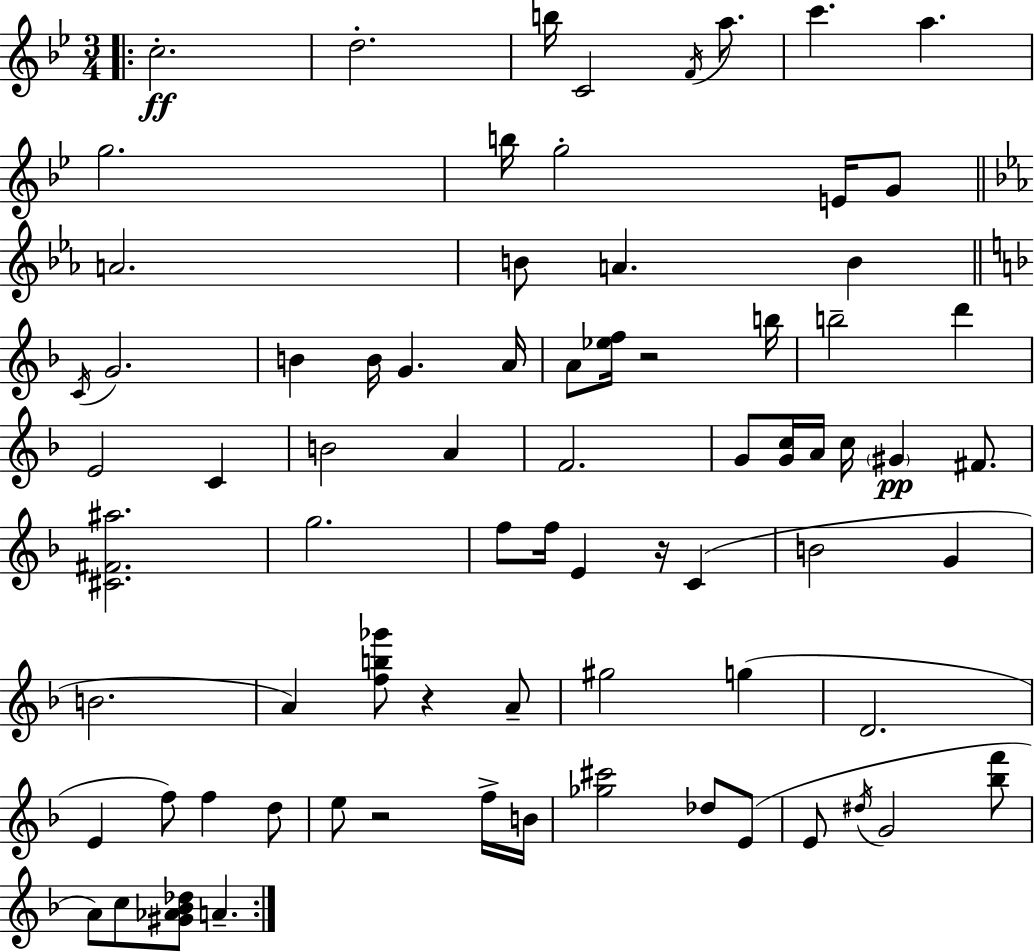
C5/h. D5/h. B5/s C4/h {F4/s} A5/e. C6/q. A5/q. G5/h. B5/s G5/h E4/s G4/e A4/h. B4/e A4/q. B4/q {C4/s} G4/h. B4/q B4/s G4/q. A4/s A4/e [Eb5,F5]/s R/h B5/s B5/h D6/q E4/h C4/q B4/h A4/q F4/h. G4/e [G4,C5]/s A4/s C5/s G#4/q F#4/e. [C#4,F#4,A#5]/h. G5/h. F5/e F5/s E4/q R/s C4/q B4/h G4/q B4/h. A4/q [F5,B5,Gb6]/e R/q A4/e G#5/h G5/q D4/h. E4/q F5/e F5/q D5/e E5/e R/h F5/s B4/s [Gb5,C#6]/h Db5/e E4/e E4/e {D#5/s} G4/h [Bb5,F6]/e A4/e C5/e [G#4,Ab4,Bb4,Db5]/e A4/q.